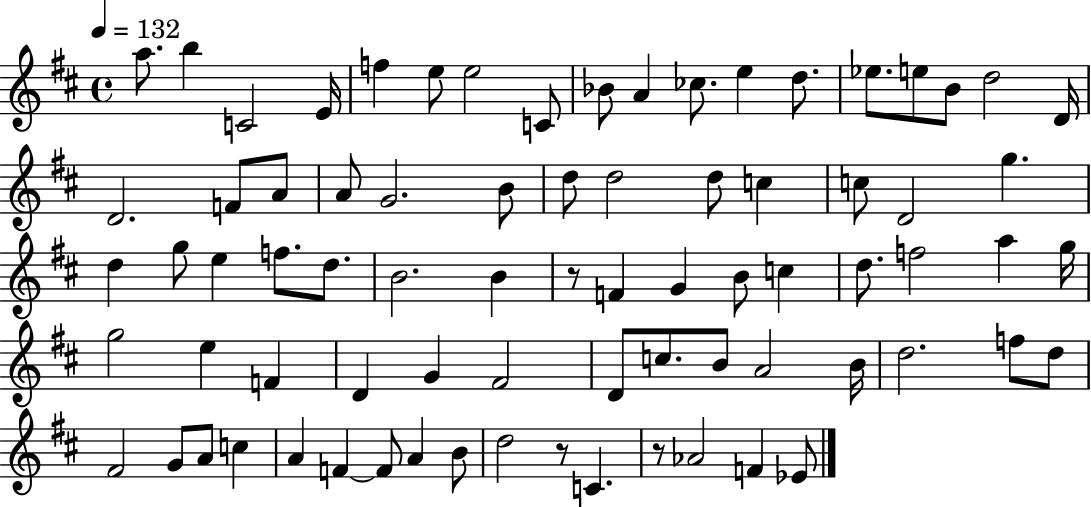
A5/e. B5/q C4/h E4/s F5/q E5/e E5/h C4/e Bb4/e A4/q Cb5/e. E5/q D5/e. Eb5/e. E5/e B4/e D5/h D4/s D4/h. F4/e A4/e A4/e G4/h. B4/e D5/e D5/h D5/e C5/q C5/e D4/h G5/q. D5/q G5/e E5/q F5/e. D5/e. B4/h. B4/q R/e F4/q G4/q B4/e C5/q D5/e. F5/h A5/q G5/s G5/h E5/q F4/q D4/q G4/q F#4/h D4/e C5/e. B4/e A4/h B4/s D5/h. F5/e D5/e F#4/h G4/e A4/e C5/q A4/q F4/q F4/e A4/q B4/e D5/h R/e C4/q. R/e Ab4/h F4/q Eb4/e